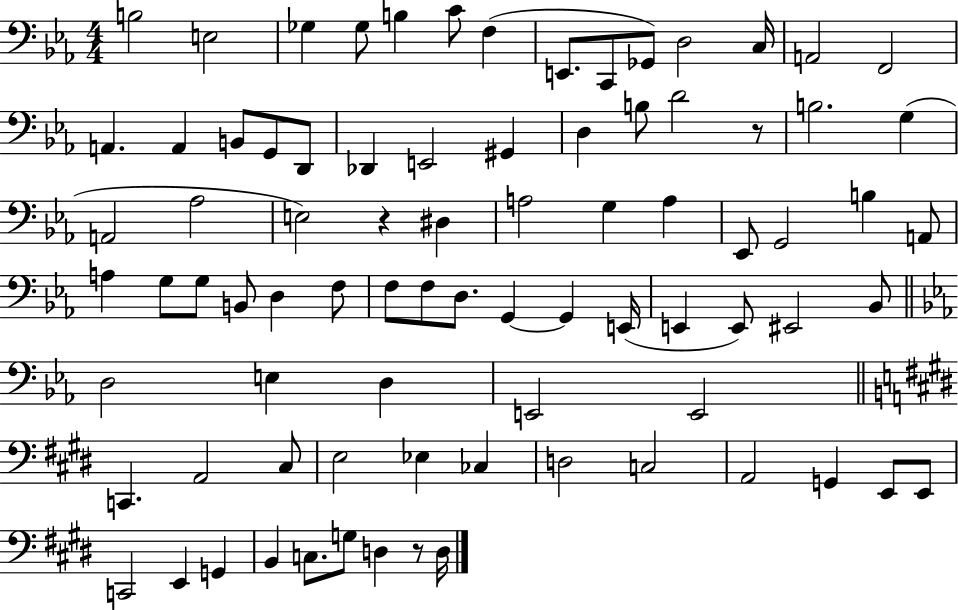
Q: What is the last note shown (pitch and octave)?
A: D3